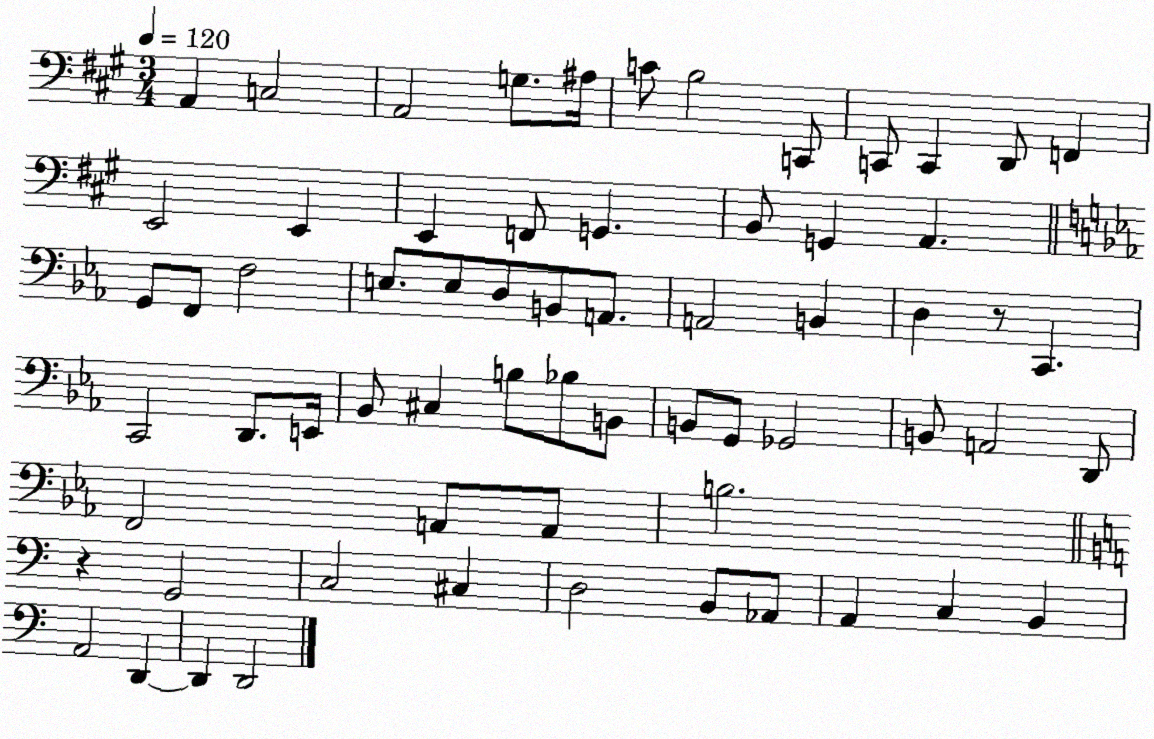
X:1
T:
M:3/4
L:1/8
Q:1/4=120
K:A clef=bass
A,,2 =C,4 | A,,4 =G,3/2 ^A,/2 | =C B,4 =C,, | =C,, =C,,2 D,, =F,,2 |
E,,4 E,,2 | E,,2 =F,, =G,,3 | B,, =G,,2 A,,3 ||
K:Cm clef=bass
G,, F,, F,4 | =E,3/2 =E, D, =B,, =A,,3/2 | =A,,4 =B,,2 | D,2 z C,,3 |
C,,4 D,,3/2 =E,,/2 | B,, ^C,2 =B, _B, =B,, | =B,, G,, _G,,4 | =B,, =A,,4 D,, |
F,,4 =A,, =A,, | =B,6 ||
K:C clef=bass
z2 G,,4 | C,4 ^C,2 | D,4 B,, _A,, | A,,2 C,2 B,,2 |
A,,4 D,,2- | D,,2 D,,4 |]